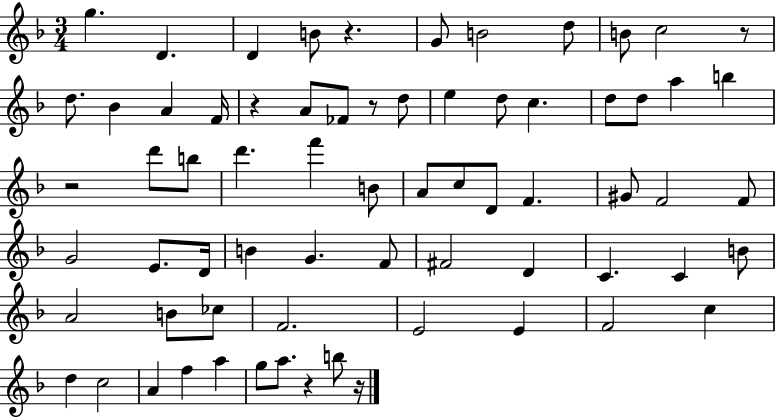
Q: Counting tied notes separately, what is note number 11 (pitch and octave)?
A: Bb4